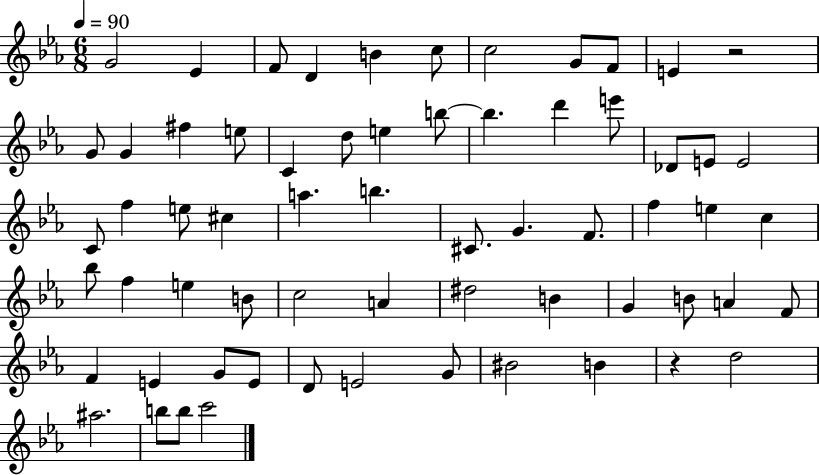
G4/h Eb4/q F4/e D4/q B4/q C5/e C5/h G4/e F4/e E4/q R/h G4/e G4/q F#5/q E5/e C4/q D5/e E5/q B5/e B5/q. D6/q E6/e Db4/e E4/e E4/h C4/e F5/q E5/e C#5/q A5/q. B5/q. C#4/e. G4/q. F4/e. F5/q E5/q C5/q Bb5/e F5/q E5/q B4/e C5/h A4/q D#5/h B4/q G4/q B4/e A4/q F4/e F4/q E4/q G4/e E4/e D4/e E4/h G4/e B#4/h B4/q R/q D5/h A#5/h. B5/e B5/e C6/h